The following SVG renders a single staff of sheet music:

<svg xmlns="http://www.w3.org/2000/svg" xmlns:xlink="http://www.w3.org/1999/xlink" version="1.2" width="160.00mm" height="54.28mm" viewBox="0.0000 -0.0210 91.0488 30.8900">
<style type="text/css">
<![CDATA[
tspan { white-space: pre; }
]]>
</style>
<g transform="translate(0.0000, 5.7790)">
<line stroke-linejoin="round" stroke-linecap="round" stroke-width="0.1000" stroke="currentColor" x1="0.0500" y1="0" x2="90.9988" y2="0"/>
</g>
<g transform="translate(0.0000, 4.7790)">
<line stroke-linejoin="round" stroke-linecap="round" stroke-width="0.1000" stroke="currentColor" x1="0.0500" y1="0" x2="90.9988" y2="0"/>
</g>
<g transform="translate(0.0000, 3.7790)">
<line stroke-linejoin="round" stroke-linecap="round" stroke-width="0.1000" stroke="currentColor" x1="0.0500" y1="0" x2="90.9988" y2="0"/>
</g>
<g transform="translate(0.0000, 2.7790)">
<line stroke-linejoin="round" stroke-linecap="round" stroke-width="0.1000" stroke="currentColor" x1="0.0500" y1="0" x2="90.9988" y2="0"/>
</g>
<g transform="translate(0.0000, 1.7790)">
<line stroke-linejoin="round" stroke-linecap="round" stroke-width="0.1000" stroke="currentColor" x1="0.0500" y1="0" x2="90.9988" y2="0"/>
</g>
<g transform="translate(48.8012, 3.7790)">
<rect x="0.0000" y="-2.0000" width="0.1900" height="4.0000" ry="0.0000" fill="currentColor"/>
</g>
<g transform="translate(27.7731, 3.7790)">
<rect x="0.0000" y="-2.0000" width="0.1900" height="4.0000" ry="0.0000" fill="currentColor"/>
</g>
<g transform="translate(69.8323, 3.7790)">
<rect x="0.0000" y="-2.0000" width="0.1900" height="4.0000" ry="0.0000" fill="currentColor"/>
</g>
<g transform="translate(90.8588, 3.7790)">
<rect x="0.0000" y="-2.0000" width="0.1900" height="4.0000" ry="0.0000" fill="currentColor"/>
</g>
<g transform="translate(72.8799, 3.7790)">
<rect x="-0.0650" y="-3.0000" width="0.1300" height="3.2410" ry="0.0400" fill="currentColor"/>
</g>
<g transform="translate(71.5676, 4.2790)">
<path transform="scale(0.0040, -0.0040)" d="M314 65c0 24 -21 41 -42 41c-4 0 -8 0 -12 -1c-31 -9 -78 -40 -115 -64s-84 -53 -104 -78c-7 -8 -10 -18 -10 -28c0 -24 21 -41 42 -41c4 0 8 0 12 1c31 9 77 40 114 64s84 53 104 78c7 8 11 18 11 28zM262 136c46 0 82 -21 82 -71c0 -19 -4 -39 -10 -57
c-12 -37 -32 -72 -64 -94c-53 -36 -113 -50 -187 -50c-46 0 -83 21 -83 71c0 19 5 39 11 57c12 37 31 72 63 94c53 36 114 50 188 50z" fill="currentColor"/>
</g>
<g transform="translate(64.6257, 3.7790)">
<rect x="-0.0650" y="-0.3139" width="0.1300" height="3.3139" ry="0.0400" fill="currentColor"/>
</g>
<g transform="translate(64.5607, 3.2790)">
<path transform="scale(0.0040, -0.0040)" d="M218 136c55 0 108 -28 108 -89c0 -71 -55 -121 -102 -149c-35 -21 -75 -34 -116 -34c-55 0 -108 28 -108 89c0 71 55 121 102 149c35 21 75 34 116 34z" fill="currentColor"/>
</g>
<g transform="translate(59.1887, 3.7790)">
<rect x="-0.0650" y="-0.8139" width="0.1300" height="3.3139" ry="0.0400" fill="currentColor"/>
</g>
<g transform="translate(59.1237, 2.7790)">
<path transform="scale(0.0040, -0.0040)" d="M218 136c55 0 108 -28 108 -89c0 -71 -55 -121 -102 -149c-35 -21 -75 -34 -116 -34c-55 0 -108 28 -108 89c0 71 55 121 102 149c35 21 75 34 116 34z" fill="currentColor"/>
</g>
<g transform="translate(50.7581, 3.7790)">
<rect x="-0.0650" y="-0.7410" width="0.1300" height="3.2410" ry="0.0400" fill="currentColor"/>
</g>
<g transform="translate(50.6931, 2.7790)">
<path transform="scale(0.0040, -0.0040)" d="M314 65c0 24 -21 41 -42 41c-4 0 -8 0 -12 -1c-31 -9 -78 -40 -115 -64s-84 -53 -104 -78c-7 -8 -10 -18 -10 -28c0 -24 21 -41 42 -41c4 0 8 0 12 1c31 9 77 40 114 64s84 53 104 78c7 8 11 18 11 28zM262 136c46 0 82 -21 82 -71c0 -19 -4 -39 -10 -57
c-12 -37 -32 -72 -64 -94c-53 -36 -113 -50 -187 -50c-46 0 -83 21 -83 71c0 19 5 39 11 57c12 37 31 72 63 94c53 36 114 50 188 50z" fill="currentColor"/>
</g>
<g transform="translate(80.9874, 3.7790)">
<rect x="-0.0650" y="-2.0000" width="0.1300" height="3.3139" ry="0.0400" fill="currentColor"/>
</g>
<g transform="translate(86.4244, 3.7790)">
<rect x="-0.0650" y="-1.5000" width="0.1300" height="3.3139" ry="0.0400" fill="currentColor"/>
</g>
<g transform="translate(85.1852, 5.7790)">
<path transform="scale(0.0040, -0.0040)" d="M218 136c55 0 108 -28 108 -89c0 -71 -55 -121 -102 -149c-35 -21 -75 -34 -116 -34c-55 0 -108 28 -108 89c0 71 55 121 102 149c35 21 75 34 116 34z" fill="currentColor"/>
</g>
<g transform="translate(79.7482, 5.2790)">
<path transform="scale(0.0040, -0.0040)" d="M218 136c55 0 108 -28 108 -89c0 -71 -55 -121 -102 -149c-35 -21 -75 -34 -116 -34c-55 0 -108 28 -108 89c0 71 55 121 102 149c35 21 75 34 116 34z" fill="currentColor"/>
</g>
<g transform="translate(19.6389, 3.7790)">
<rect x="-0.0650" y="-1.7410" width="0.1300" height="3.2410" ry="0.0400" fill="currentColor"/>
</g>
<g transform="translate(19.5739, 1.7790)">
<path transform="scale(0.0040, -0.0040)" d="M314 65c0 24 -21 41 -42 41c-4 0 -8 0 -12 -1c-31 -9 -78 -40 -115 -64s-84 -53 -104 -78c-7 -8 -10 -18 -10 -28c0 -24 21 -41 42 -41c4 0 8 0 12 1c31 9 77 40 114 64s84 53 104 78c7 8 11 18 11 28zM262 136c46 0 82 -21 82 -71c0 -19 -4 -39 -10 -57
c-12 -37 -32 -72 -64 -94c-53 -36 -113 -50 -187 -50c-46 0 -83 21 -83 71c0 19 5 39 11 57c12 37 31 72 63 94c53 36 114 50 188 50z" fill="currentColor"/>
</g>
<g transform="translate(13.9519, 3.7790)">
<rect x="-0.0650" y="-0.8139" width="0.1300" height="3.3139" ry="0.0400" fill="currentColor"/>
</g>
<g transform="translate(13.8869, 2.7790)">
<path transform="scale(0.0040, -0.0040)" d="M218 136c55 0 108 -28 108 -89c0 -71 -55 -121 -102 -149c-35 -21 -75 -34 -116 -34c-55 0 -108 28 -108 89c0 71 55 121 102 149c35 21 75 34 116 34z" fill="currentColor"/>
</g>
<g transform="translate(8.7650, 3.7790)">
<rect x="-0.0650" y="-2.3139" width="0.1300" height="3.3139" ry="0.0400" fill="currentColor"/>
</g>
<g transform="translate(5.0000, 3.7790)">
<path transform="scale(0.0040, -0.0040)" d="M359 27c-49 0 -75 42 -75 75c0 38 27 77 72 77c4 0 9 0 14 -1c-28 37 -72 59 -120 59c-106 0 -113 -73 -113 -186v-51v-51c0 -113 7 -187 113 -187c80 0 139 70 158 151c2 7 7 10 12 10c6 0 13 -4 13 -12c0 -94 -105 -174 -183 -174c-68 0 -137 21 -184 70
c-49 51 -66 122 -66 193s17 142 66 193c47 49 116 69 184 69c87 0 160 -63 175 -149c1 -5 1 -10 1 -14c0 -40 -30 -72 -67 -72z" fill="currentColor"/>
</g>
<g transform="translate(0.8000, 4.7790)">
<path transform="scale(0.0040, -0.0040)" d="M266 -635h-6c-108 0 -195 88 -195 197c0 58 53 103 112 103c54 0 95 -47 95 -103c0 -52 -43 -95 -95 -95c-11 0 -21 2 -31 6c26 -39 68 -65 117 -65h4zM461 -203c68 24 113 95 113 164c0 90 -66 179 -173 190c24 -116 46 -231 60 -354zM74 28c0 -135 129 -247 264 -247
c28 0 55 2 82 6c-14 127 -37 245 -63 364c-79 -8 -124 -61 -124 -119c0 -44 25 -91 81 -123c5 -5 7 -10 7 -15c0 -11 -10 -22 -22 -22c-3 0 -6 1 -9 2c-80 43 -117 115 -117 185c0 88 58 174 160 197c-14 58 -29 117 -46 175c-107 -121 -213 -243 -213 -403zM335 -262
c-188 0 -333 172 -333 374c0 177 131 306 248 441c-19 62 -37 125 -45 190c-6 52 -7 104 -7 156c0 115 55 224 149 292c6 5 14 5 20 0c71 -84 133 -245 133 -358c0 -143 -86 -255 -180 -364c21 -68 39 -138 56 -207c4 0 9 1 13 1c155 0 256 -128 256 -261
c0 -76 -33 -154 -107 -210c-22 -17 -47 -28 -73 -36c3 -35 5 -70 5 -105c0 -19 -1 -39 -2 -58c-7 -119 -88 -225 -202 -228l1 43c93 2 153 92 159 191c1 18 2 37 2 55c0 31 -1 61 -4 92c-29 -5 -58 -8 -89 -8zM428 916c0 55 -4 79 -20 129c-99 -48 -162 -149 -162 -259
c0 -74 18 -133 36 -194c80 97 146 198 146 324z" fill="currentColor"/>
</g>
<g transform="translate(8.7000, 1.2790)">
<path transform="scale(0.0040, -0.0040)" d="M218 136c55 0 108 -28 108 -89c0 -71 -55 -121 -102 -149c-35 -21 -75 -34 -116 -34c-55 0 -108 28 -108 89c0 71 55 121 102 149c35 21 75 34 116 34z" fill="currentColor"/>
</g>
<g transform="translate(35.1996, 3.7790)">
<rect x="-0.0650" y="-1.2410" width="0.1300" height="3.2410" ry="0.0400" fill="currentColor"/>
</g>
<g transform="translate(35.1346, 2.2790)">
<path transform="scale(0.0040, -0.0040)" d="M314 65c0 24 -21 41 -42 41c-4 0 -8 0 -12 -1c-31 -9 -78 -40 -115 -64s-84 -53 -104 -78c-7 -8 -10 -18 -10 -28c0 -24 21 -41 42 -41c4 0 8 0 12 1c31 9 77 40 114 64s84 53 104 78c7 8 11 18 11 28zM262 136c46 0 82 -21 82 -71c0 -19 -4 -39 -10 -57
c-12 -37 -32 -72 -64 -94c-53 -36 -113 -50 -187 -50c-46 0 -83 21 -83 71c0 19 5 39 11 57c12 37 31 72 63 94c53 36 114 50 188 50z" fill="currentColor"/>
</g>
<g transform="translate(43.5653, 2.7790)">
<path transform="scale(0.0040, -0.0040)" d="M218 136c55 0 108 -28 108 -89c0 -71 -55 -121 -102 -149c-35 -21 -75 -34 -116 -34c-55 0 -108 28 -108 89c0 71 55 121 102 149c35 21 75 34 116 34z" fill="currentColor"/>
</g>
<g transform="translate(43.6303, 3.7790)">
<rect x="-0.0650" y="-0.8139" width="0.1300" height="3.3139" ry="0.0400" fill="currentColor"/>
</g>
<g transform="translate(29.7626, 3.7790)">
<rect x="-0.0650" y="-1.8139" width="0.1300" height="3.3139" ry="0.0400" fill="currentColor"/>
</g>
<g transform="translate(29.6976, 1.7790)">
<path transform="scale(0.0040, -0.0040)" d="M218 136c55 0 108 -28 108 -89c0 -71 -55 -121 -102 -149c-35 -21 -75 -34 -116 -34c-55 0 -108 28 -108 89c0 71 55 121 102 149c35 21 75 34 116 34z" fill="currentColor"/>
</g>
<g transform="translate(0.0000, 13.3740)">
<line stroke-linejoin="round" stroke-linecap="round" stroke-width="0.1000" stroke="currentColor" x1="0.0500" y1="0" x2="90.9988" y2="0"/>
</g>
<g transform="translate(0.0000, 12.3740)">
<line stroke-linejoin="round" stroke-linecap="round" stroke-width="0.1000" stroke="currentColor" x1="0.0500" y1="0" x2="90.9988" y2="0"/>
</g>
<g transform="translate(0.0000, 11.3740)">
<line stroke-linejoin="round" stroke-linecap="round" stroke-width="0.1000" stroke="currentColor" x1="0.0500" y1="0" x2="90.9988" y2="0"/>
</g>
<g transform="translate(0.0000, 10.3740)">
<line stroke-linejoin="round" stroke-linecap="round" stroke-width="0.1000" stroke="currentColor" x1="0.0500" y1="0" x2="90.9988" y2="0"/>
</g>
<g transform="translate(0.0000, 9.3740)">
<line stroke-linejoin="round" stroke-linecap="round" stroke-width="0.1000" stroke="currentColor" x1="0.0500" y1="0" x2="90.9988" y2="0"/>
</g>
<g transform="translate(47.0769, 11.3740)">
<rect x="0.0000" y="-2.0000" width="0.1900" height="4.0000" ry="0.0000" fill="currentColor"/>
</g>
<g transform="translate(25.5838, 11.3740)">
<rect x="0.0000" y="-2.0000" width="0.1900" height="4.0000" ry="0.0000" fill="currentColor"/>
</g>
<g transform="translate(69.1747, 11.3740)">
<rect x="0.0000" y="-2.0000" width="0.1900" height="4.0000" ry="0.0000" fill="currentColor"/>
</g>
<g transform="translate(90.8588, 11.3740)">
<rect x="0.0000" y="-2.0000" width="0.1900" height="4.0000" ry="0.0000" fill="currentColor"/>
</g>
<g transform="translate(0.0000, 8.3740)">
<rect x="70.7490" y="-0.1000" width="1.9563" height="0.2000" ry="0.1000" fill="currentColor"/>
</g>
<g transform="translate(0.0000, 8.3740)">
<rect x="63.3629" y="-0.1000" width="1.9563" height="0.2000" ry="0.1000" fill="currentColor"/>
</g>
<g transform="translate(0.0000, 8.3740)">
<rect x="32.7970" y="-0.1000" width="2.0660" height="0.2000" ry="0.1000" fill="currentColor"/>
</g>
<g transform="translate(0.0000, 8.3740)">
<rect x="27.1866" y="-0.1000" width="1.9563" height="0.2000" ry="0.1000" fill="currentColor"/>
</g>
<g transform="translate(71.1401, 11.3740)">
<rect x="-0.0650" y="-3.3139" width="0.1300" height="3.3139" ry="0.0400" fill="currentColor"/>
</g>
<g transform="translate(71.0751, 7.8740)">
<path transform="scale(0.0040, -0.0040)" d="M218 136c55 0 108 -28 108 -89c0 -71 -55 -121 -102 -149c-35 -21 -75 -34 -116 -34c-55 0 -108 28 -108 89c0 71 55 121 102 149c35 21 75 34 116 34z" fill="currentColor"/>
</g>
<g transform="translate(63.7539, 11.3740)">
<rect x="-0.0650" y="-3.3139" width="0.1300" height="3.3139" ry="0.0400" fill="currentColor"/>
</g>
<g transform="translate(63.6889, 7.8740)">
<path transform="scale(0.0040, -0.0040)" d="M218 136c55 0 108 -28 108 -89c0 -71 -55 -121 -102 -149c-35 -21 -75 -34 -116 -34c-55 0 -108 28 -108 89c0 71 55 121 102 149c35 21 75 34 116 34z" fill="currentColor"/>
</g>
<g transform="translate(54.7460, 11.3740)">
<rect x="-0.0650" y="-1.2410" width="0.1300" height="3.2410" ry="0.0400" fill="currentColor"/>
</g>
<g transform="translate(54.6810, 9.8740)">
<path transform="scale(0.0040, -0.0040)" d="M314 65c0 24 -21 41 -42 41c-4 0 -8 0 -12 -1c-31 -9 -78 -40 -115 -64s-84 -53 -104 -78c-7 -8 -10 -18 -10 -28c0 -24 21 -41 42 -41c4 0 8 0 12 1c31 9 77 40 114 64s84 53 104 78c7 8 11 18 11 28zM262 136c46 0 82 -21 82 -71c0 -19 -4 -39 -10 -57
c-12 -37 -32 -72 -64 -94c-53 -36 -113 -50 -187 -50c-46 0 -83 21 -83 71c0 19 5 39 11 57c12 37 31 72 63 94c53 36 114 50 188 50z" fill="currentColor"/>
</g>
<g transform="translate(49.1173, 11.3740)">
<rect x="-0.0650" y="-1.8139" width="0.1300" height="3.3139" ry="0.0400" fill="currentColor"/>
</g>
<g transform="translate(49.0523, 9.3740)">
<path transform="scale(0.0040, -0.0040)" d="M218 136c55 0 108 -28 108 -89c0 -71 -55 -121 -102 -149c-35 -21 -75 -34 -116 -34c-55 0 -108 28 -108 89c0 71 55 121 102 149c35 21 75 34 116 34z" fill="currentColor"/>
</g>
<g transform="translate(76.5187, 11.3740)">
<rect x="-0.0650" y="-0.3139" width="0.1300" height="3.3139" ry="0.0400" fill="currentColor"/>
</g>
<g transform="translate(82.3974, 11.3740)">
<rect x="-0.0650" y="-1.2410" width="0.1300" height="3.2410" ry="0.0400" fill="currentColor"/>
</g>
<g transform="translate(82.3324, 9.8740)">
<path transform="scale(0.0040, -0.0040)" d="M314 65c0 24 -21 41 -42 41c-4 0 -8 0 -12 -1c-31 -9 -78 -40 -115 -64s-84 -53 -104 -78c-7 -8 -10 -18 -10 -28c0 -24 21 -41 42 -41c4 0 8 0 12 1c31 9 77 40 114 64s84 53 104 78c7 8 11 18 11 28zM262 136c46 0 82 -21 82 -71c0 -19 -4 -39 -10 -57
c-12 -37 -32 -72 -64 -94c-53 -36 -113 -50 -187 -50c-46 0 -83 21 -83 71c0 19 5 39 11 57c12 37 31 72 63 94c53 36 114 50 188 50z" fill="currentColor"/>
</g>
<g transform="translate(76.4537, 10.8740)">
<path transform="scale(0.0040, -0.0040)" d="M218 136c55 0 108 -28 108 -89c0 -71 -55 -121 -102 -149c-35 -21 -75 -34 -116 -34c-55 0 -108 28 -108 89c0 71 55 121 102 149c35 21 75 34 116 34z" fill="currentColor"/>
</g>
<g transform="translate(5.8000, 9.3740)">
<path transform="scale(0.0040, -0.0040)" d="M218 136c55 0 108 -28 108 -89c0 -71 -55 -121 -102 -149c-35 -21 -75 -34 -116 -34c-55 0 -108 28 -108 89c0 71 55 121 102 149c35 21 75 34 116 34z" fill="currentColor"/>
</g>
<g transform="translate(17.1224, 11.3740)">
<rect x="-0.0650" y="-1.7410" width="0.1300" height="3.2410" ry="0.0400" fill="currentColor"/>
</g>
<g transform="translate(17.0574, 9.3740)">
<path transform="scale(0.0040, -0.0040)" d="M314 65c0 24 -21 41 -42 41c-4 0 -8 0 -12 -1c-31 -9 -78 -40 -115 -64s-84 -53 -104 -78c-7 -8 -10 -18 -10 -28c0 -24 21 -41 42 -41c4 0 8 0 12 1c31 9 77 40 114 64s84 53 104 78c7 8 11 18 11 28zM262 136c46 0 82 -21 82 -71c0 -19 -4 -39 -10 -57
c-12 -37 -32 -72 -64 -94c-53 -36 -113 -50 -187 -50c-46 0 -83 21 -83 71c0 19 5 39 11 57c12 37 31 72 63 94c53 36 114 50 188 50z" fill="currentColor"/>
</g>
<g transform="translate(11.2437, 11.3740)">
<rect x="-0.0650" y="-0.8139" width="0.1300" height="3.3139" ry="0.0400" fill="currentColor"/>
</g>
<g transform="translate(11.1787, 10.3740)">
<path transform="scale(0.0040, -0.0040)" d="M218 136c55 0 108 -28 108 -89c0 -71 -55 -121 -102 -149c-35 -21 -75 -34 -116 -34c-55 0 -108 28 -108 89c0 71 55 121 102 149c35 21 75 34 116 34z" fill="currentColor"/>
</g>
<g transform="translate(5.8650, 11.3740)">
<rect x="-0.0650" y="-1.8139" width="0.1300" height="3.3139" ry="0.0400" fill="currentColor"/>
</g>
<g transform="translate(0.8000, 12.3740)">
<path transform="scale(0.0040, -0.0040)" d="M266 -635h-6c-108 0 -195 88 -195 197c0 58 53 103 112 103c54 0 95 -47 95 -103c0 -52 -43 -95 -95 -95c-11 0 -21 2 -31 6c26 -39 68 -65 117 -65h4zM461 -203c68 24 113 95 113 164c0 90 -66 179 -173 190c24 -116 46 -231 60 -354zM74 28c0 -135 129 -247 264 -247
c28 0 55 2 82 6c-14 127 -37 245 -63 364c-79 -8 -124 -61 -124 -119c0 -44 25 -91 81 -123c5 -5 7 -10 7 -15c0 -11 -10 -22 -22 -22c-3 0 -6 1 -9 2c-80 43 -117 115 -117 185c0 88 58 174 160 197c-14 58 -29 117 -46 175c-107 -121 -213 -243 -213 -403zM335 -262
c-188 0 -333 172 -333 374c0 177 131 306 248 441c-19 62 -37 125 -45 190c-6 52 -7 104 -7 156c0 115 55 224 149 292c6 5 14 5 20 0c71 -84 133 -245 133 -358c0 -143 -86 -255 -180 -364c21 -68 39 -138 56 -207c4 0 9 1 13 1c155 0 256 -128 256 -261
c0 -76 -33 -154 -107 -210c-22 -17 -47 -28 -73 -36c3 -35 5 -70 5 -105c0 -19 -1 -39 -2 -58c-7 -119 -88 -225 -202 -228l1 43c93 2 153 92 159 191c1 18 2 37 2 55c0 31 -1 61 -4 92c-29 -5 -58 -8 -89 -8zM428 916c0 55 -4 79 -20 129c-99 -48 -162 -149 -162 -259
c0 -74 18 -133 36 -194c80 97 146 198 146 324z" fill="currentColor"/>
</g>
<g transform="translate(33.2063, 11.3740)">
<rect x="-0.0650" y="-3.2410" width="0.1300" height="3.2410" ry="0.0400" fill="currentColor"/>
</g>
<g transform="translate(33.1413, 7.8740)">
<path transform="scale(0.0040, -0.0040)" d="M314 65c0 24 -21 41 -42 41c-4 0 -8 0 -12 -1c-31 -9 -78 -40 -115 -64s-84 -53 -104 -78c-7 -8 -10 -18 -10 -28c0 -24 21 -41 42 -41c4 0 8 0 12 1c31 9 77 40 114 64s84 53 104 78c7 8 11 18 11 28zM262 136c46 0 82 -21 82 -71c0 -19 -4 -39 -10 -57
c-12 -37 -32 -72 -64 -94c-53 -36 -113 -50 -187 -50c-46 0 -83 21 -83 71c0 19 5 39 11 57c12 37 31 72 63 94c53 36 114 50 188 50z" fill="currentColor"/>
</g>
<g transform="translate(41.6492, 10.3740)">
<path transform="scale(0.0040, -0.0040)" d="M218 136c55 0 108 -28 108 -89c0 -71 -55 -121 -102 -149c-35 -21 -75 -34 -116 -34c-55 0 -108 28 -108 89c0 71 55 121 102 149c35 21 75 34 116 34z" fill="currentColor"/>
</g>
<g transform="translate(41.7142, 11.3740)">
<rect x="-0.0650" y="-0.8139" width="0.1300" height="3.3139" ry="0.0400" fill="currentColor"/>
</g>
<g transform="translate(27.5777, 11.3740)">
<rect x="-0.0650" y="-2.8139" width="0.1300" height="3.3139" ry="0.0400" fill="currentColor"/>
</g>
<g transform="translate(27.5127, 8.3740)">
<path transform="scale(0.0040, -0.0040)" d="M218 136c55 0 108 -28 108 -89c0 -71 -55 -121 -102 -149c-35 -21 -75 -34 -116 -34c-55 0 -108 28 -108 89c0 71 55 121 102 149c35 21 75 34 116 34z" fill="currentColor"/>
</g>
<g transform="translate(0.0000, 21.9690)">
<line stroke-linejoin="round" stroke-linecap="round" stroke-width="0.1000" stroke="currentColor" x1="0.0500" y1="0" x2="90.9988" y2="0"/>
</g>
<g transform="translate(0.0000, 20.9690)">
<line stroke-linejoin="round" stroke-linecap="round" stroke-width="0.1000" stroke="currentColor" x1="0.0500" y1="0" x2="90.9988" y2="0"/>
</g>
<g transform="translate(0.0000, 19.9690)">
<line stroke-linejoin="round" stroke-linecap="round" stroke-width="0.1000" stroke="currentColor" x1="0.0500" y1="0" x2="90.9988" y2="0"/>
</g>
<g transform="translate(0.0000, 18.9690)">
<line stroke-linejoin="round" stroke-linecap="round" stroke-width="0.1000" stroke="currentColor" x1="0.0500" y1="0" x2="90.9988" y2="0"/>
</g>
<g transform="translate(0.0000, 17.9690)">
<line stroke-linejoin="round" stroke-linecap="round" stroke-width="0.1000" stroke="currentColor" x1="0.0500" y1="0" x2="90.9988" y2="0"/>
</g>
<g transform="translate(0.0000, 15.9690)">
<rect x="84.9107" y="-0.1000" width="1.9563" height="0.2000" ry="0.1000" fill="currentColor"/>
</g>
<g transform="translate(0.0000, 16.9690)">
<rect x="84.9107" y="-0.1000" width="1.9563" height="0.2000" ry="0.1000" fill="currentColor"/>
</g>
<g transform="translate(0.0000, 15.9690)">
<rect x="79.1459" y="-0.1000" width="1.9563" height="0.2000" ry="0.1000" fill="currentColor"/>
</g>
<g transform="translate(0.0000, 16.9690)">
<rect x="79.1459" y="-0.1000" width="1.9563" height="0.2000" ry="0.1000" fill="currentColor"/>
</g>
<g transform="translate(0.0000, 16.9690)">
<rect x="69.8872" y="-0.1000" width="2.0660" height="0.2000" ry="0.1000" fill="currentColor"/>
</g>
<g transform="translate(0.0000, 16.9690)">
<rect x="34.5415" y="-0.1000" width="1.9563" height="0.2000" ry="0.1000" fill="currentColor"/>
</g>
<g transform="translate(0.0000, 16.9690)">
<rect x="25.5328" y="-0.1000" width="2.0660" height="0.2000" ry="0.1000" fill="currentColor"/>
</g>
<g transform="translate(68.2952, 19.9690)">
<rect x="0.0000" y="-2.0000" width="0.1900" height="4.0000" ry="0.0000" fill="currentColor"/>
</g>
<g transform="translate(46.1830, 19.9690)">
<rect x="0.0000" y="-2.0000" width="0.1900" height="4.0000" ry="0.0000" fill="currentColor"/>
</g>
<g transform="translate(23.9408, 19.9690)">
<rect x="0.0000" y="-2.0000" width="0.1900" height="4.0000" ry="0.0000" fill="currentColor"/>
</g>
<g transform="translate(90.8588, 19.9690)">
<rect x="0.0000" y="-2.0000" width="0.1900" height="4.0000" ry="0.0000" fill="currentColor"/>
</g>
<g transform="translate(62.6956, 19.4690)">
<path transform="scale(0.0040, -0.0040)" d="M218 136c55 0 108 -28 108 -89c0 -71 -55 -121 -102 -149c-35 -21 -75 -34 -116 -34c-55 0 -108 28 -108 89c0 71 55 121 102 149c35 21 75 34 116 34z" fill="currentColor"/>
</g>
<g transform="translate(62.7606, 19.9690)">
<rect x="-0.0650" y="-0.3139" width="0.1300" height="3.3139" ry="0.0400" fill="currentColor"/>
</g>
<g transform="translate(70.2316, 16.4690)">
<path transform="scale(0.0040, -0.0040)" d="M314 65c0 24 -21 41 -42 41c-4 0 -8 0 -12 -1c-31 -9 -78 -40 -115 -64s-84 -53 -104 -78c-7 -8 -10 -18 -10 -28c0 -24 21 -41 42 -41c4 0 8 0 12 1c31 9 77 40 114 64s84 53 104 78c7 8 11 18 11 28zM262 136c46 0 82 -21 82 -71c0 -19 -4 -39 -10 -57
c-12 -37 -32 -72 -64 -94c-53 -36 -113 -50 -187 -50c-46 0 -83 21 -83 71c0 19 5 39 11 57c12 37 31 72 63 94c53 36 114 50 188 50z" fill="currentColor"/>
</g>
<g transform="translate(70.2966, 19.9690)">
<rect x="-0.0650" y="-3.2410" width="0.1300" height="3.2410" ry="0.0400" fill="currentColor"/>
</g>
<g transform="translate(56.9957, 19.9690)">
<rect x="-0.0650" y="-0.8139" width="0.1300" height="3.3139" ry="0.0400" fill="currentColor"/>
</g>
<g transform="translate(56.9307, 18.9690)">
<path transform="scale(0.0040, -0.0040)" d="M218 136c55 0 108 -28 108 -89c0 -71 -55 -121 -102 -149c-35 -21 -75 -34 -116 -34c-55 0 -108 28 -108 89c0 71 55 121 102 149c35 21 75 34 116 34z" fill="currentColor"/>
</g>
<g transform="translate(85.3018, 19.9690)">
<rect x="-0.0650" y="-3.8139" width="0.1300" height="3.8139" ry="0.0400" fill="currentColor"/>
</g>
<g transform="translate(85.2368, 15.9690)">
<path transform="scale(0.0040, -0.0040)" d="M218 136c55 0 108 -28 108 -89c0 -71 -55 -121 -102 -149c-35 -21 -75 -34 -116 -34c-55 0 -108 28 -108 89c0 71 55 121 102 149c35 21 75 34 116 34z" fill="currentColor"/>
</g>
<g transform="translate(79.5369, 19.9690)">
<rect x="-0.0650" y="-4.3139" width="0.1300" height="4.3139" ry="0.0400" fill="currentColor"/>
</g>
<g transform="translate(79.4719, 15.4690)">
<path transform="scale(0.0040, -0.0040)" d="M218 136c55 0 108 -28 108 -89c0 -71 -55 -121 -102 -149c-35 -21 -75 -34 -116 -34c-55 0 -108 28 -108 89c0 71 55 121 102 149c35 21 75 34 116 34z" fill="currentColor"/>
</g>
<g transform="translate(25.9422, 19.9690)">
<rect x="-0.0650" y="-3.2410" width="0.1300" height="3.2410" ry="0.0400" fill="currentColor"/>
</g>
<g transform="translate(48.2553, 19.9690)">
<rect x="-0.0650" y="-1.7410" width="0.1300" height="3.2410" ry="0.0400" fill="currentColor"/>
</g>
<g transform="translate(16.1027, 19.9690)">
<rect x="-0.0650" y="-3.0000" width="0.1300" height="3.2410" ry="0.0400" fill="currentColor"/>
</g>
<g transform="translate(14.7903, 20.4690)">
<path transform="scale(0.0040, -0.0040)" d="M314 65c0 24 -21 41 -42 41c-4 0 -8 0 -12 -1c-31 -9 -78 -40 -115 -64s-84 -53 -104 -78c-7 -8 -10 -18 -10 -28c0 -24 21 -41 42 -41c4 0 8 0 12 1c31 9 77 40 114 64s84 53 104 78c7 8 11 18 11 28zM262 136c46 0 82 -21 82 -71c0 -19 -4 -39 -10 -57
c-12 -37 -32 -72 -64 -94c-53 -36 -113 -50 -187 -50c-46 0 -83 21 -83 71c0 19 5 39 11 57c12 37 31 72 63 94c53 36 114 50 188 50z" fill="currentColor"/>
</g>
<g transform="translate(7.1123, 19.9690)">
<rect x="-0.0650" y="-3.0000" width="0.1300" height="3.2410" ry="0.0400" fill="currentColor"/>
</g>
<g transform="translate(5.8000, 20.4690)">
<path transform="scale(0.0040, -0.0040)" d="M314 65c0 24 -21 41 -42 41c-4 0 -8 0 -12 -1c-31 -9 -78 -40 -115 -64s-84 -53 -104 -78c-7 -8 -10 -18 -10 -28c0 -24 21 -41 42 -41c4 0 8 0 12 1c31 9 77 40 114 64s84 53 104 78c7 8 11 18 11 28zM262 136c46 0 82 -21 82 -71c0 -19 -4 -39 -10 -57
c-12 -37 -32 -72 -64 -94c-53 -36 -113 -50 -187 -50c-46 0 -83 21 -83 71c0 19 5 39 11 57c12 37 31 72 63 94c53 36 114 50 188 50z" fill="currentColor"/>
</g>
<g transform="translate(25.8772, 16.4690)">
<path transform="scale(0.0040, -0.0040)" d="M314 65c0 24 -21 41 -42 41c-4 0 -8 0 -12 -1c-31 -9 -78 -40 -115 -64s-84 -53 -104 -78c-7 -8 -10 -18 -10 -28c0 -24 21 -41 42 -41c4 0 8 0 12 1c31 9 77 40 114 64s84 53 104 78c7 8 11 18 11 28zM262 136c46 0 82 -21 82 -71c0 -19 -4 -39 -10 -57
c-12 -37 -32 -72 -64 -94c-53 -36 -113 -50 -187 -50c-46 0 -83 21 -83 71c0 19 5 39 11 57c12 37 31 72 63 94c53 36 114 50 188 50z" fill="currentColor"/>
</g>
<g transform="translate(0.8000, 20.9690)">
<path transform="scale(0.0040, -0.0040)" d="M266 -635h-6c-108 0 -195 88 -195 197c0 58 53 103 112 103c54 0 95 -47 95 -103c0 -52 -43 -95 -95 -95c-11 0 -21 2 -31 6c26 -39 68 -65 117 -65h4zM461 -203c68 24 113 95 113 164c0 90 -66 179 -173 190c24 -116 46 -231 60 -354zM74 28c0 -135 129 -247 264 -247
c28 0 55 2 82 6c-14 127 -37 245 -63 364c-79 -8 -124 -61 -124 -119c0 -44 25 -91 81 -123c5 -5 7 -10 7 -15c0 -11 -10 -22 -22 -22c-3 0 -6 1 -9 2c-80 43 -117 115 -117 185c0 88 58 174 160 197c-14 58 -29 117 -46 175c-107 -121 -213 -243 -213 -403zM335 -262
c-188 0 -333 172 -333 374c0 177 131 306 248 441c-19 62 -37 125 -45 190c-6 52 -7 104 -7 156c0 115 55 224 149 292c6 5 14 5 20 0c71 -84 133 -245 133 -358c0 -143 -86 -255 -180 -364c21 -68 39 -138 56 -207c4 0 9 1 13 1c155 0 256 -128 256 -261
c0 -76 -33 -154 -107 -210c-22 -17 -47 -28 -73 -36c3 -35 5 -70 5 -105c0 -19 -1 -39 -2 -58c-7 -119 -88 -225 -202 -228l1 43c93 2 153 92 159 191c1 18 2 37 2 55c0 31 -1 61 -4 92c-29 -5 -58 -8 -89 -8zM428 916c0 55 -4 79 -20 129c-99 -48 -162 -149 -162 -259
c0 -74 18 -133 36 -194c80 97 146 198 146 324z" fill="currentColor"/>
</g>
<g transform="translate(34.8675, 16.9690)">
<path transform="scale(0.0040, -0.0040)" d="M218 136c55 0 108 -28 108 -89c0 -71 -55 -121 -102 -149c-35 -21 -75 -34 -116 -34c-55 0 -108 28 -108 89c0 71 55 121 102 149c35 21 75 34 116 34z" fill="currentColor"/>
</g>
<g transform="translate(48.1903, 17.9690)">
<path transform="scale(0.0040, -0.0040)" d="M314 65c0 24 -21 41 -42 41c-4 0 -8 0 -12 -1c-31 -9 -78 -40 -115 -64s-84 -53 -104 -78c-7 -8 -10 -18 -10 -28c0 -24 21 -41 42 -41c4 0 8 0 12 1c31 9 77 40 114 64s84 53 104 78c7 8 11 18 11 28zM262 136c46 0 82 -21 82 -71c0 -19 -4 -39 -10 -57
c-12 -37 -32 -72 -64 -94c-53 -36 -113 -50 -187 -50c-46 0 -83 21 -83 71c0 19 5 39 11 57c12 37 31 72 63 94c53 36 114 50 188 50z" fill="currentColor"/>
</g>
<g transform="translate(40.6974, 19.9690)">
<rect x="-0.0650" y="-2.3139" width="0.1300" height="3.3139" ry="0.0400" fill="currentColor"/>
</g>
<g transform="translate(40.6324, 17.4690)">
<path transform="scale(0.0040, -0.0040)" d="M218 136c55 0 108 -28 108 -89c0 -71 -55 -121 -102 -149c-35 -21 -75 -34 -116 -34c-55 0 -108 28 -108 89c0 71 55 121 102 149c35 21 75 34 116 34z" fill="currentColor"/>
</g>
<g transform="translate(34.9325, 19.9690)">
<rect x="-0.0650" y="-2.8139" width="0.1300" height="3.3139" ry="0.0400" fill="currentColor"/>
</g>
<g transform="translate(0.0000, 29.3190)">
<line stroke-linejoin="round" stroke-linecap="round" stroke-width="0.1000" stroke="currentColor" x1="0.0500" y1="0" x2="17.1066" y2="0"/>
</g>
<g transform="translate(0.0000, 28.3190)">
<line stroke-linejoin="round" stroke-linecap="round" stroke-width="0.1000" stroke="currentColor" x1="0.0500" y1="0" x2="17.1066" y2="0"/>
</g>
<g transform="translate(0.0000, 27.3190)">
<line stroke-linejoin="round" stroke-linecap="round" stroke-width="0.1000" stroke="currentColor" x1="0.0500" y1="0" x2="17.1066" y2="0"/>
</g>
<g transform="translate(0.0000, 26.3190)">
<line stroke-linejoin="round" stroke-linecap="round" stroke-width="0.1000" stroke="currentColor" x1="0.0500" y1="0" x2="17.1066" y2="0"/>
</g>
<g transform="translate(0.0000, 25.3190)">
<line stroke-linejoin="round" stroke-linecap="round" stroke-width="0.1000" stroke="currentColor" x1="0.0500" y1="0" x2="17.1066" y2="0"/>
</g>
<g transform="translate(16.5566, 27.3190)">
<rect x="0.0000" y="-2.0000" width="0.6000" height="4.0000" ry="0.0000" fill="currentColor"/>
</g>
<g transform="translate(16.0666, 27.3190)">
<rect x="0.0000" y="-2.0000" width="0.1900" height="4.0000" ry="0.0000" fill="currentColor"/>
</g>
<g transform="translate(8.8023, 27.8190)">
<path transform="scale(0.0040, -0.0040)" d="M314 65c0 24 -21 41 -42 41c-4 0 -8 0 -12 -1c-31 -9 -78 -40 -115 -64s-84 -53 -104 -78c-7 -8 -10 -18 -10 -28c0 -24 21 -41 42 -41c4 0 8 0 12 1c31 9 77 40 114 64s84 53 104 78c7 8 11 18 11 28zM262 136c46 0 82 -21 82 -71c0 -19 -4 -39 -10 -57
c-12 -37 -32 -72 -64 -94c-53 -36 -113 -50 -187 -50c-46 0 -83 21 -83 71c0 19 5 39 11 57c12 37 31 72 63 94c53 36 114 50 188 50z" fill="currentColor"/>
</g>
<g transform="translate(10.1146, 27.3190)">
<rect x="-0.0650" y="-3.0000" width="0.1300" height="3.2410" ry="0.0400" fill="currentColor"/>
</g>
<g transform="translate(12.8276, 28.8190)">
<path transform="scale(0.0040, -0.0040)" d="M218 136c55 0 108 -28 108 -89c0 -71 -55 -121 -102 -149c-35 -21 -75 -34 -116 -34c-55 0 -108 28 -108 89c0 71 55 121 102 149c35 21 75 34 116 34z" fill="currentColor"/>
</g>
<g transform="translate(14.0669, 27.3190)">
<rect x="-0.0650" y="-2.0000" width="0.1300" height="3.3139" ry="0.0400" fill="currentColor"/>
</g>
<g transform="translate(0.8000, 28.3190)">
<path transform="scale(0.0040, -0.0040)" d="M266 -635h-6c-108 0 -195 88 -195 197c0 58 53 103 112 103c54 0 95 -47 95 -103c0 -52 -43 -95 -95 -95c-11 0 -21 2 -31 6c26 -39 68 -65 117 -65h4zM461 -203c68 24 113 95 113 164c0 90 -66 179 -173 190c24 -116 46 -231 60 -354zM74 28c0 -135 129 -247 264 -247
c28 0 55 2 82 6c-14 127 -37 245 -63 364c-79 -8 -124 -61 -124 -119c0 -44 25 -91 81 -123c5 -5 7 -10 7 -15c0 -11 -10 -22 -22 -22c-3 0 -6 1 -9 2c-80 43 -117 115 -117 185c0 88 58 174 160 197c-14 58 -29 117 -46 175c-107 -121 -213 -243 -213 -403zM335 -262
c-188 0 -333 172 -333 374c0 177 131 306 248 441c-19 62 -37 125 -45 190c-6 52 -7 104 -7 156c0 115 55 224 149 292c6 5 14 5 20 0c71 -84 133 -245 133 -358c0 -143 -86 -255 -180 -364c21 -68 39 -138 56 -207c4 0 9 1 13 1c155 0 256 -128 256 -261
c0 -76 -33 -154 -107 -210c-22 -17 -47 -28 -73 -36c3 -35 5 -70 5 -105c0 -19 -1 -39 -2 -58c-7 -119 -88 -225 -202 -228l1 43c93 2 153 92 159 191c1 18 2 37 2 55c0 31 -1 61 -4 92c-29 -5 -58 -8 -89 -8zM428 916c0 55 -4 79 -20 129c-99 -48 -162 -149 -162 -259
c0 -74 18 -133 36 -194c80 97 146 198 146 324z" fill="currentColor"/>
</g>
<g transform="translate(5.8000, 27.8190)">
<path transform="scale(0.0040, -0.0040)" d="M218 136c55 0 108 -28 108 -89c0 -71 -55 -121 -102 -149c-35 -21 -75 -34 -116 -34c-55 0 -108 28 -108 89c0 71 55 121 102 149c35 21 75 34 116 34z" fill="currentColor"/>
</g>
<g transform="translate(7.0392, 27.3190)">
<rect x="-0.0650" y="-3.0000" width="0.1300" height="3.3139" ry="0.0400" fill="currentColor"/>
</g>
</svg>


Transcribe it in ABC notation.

X:1
T:
M:C
L:1/8
K:C
g2 d2 f4 | f2 e4 d2 | d4 d2 c2 | A4 F2 E2 |
f2 d2 f4 | a2 b4 d2 | f2 e4 b2 | b2 c2 e4 |
A4 A4 | b4 a2 g2 | f4 d2 c2 | b4 d'2 c'2 |
A2 A4 F2 |]